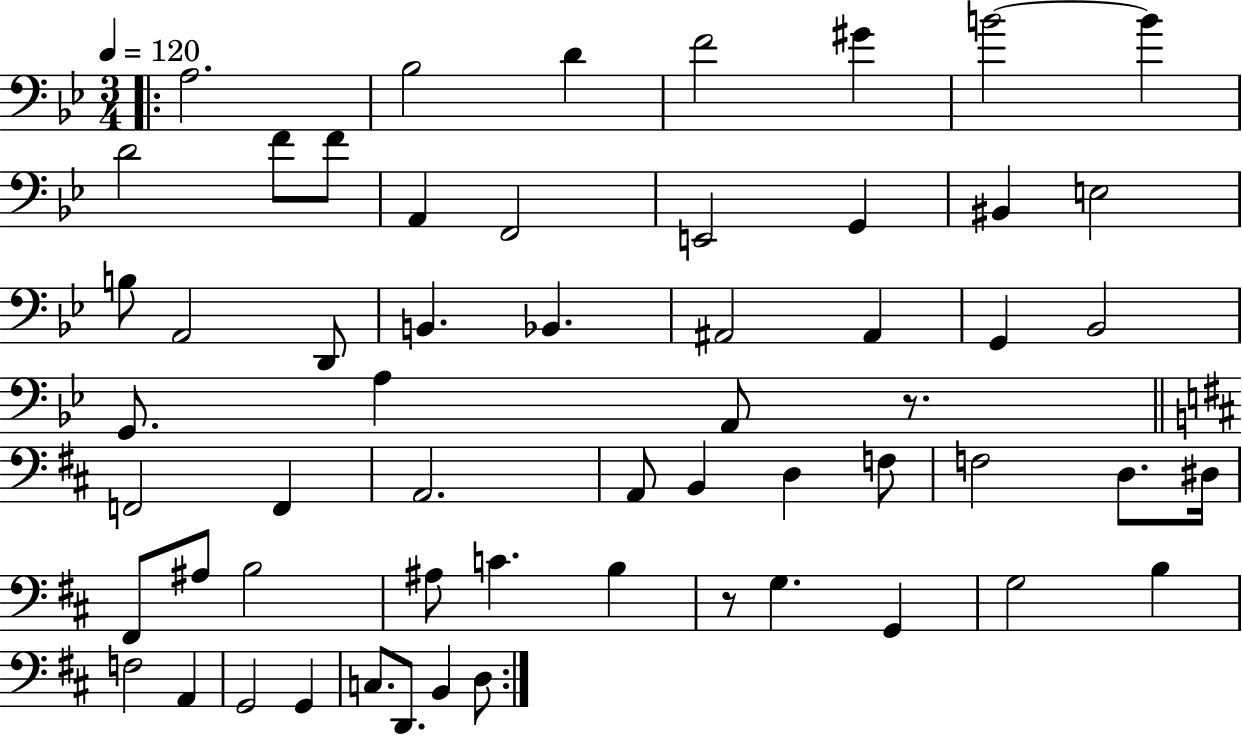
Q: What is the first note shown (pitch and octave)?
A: A3